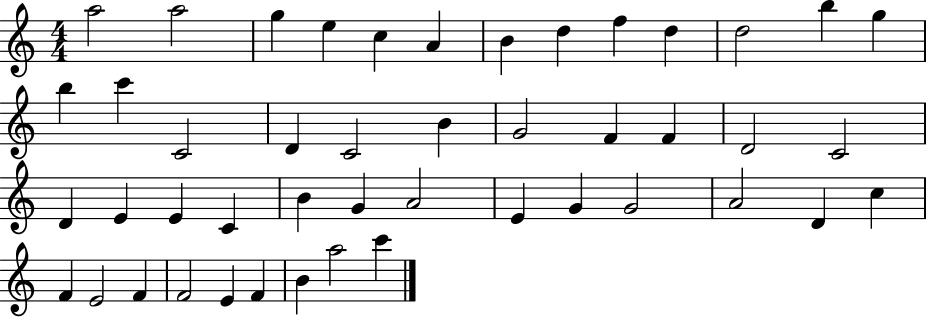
A5/h A5/h G5/q E5/q C5/q A4/q B4/q D5/q F5/q D5/q D5/h B5/q G5/q B5/q C6/q C4/h D4/q C4/h B4/q G4/h F4/q F4/q D4/h C4/h D4/q E4/q E4/q C4/q B4/q G4/q A4/h E4/q G4/q G4/h A4/h D4/q C5/q F4/q E4/h F4/q F4/h E4/q F4/q B4/q A5/h C6/q